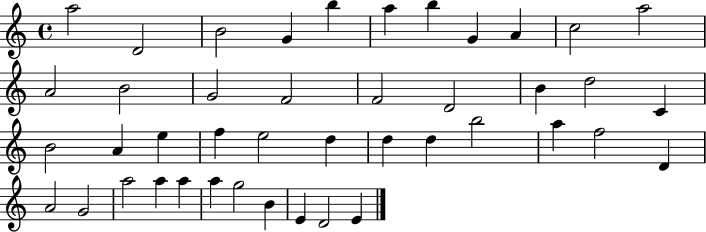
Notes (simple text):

A5/h D4/h B4/h G4/q B5/q A5/q B5/q G4/q A4/q C5/h A5/h A4/h B4/h G4/h F4/h F4/h D4/h B4/q D5/h C4/q B4/h A4/q E5/q F5/q E5/h D5/q D5/q D5/q B5/h A5/q F5/h D4/q A4/h G4/h A5/h A5/q A5/q A5/q G5/h B4/q E4/q D4/h E4/q